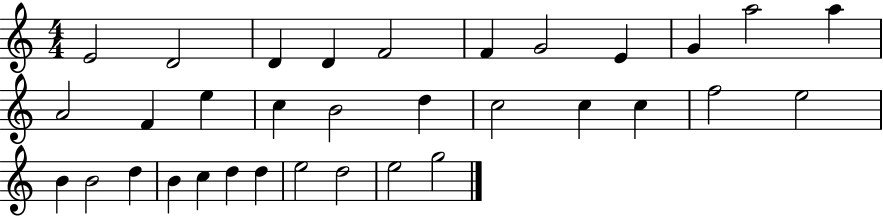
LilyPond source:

{
  \clef treble
  \numericTimeSignature
  \time 4/4
  \key c \major
  e'2 d'2 | d'4 d'4 f'2 | f'4 g'2 e'4 | g'4 a''2 a''4 | \break a'2 f'4 e''4 | c''4 b'2 d''4 | c''2 c''4 c''4 | f''2 e''2 | \break b'4 b'2 d''4 | b'4 c''4 d''4 d''4 | e''2 d''2 | e''2 g''2 | \break \bar "|."
}